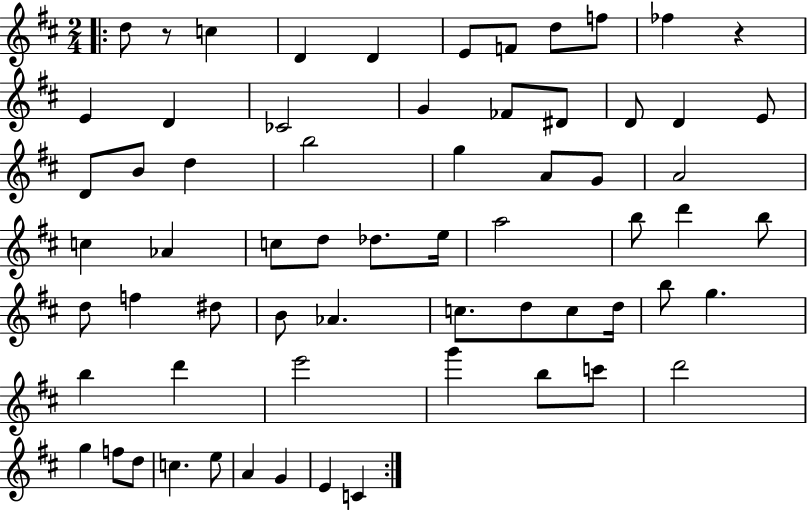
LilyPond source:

{
  \clef treble
  \numericTimeSignature
  \time 2/4
  \key d \major
  \repeat volta 2 { \bar ".|:" d''8 r8 c''4 | d'4 d'4 | e'8 f'8 d''8 f''8 | fes''4 r4 | \break e'4 d'4 | ces'2 | g'4 fes'8 dis'8 | d'8 d'4 e'8 | \break d'8 b'8 d''4 | b''2 | g''4 a'8 g'8 | a'2 | \break c''4 aes'4 | c''8 d''8 des''8. e''16 | a''2 | b''8 d'''4 b''8 | \break d''8 f''4 dis''8 | b'8 aes'4. | c''8. d''8 c''8 d''16 | b''8 g''4. | \break b''4 d'''4 | e'''2 | g'''4 b''8 c'''8 | d'''2 | \break g''4 f''8 d''8 | c''4. e''8 | a'4 g'4 | e'4 c'4 | \break }
}